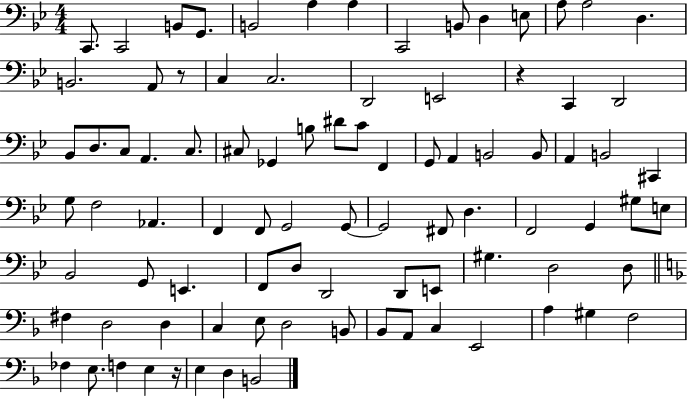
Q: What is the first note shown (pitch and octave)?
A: C2